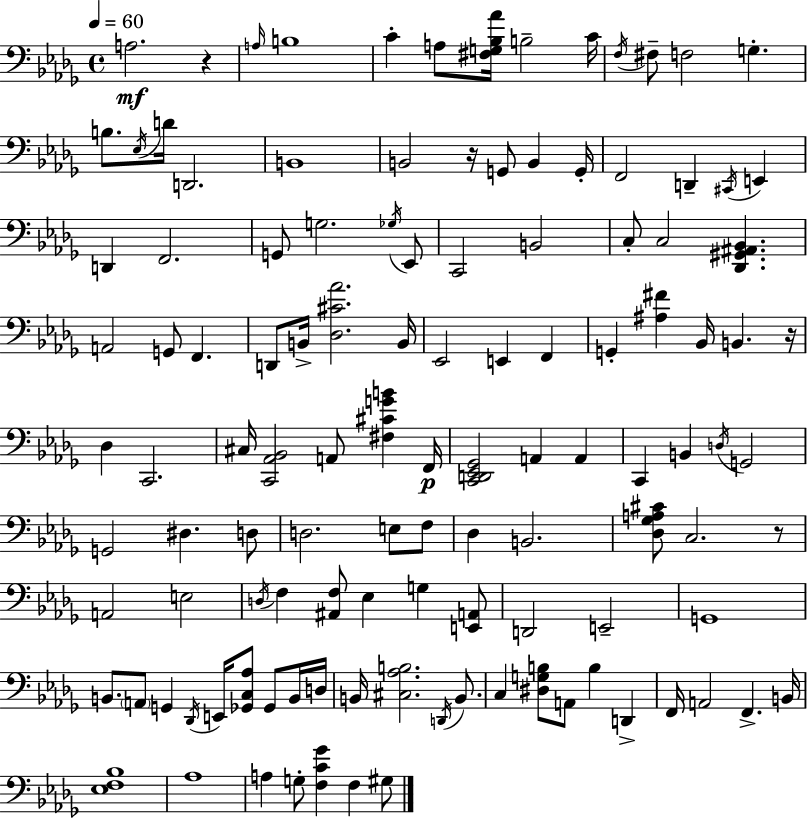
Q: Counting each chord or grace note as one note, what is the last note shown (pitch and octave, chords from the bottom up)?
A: G#3